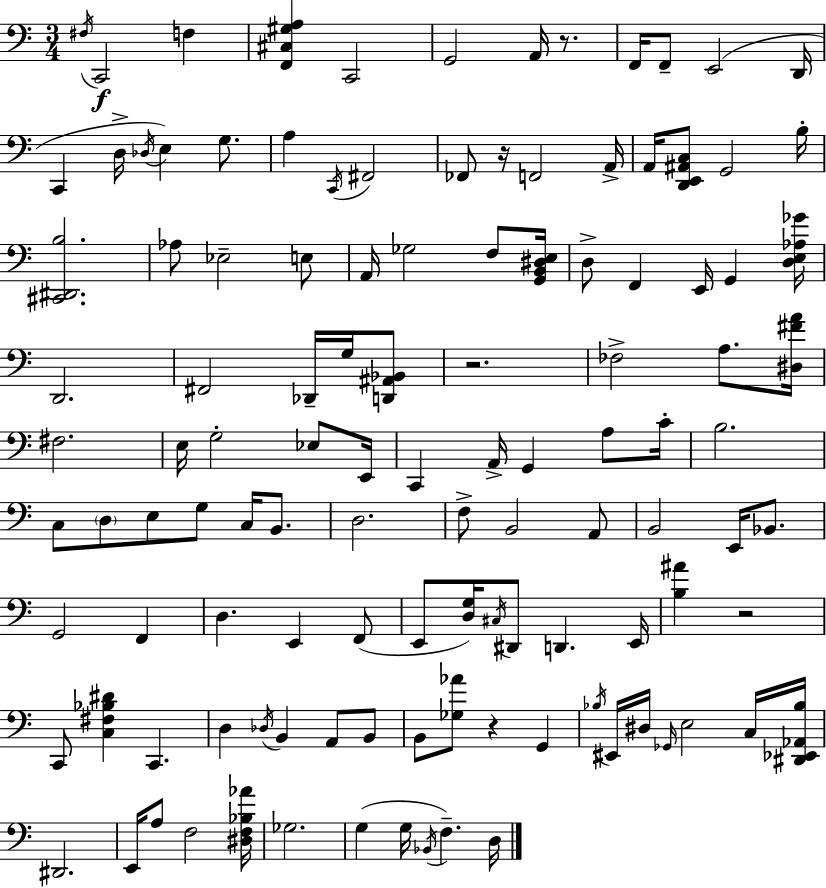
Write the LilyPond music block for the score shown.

{
  \clef bass
  \numericTimeSignature
  \time 3/4
  \key a \minor
  \acciaccatura { fis16 }\f c,2 f4 | <f, cis gis a>4 c,2 | g,2 a,16 r8. | f,16 f,8-- e,2( d,16 | \break c,4 d16-> \acciaccatura { des16 }) e4 g8. | a4 \acciaccatura { c,16 } fis,2 | fes,8 r16 f,2 a,16-> | a,16 <d, e, ais, c>8 g,2 b16-. | \break <cis, dis, b>2. | aes8 ees2-- e8 | a,16 ges2 f8 <g, b, dis e>16 | d8-> f,4 e,16 g,4 <d e aes ges'>16 | \break d,2. | fis,2 des,16-- g16 <d, ais, bes,>8 | r2. | fes2-> a8. <dis fis' a'>16 | \break fis2. | e16 g2-. ees8 e,16 | c,4 a,16-> g,4 a8 c'16-. | b2. | \break c8 \parenthesize d8 e8 g8 c16 b,8. | d2. | f8-> b,2 a,8 | b,2 e,16 bes,8. | \break g,2 f,4 | d4. e,4 f,8( | e,8 <d g>16) \acciaccatura { cis16 } dis,8 d,4. e,16 | <b ais'>4 r2 | \break c,8 <c fis bes dis'>4 c,4. | d4 \acciaccatura { des16 } b,4 a,8 b,8 | b,8 <ges aes'>8 r4 g,4 | \acciaccatura { bes16 } eis,16 dis16 \grace { ges,16 } e2 c16 <dis, ees, aes, bes>16 | \break dis,2. | e,16 a8 f2 <dis f bes aes'>16 | ges2. | g4( g16 \acciaccatura { bes,16 } f4.--) d16 | \break \bar "|."
}